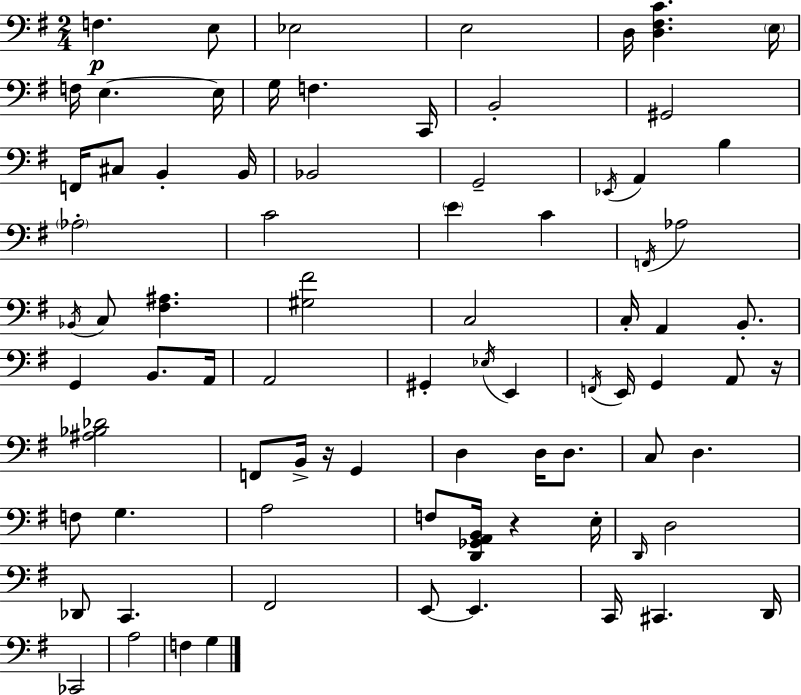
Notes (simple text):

F3/q. E3/e Eb3/h E3/h D3/s [D3,F#3,C4]/q. E3/s F3/s E3/q. E3/s G3/s F3/q. C2/s B2/h G#2/h F2/s C#3/e B2/q B2/s Bb2/h G2/h {Eb2/s} A2/q B3/q Ab3/h C4/h E4/q C4/q {F2/s} Ab3/h {Bb2/s} C3/e [F#3,A#3]/q. [G#3,F#4]/h C3/h C3/s A2/q B2/e. G2/q B2/e. A2/s A2/h G#2/q {Eb3/s} E2/q {F2/s} E2/s G2/q A2/e R/s [A#3,Bb3,Db4]/h F2/e B2/s R/s G2/q D3/q D3/s D3/e. C3/e D3/q. F3/e G3/q. A3/h F3/e [D2,Gb2,A2,B2]/s R/q E3/s {D2/s} D3/h Db2/e C2/q. F#2/h E2/e E2/q. C2/s C#2/q. D2/s Cb2/h A3/h F3/q G3/q